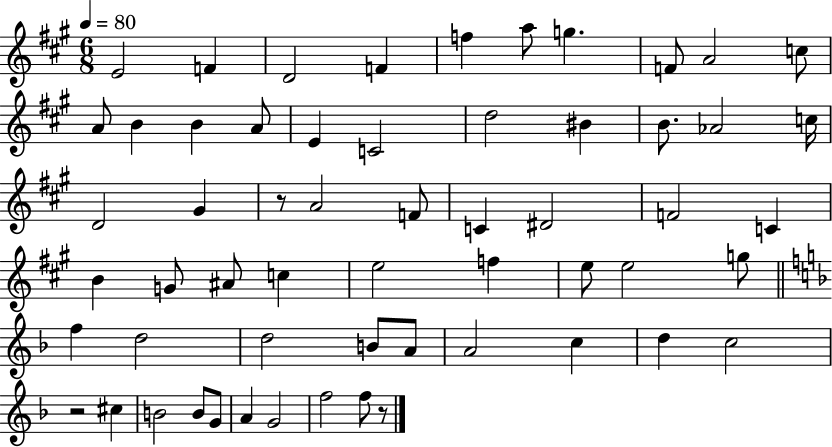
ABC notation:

X:1
T:
M:6/8
L:1/8
Q:1/4=80
K:A
E4 =F2 | D4 =F2 | =f2 a =g3 | =F A4 =c |
A B2 B2 A | E2 =C4 | d4 ^B2 | B3/2 _A4 =c/2 |
D4 G2 | z A4 =F | =C2 ^D4 | =F4 =C2 |
B2 =G ^A =c2 | e4 =f2 | e e4 =g ||
K:F
f2 d4 | d4 =B A | A4 c2 | d2 c4 |
z4 ^c2 | =B4 =B G | A2 G4 | f4 f z |]